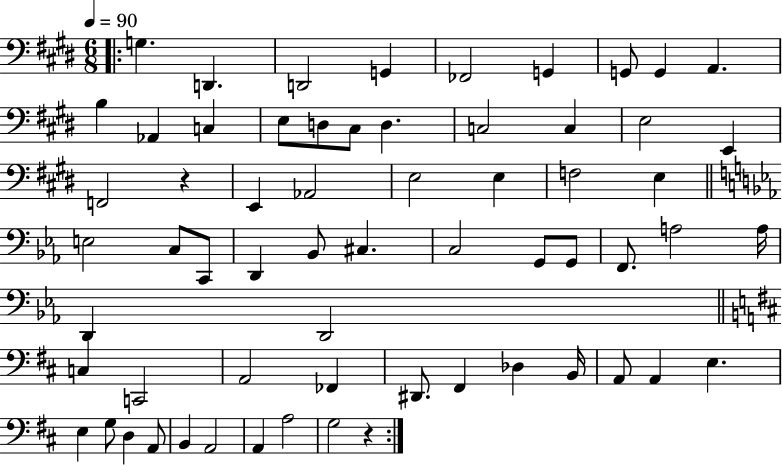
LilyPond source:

{
  \clef bass
  \numericTimeSignature
  \time 6/8
  \key e \major
  \tempo 4 = 90
  \repeat volta 2 { \bar ".|:" g4. d,4. | d,2 g,4 | fes,2 g,4 | g,8 g,4 a,4. | \break b4 aes,4 c4 | e8 d8 cis8 d4. | c2 c4 | e2 e,4 | \break f,2 r4 | e,4 aes,2 | e2 e4 | f2 e4 | \break \bar "||" \break \key c \minor e2 c8 c,8 | d,4 bes,8 cis4. | c2 g,8 g,8 | f,8. a2 a16 | \break d,4 d,2 | \bar "||" \break \key d \major c4 c,2 | a,2 fes,4 | dis,8. fis,4 des4 b,16 | a,8 a,4 e4. | \break e4 g8 d4 a,8 | b,4 a,2 | a,4 a2 | g2 r4 | \break }
}